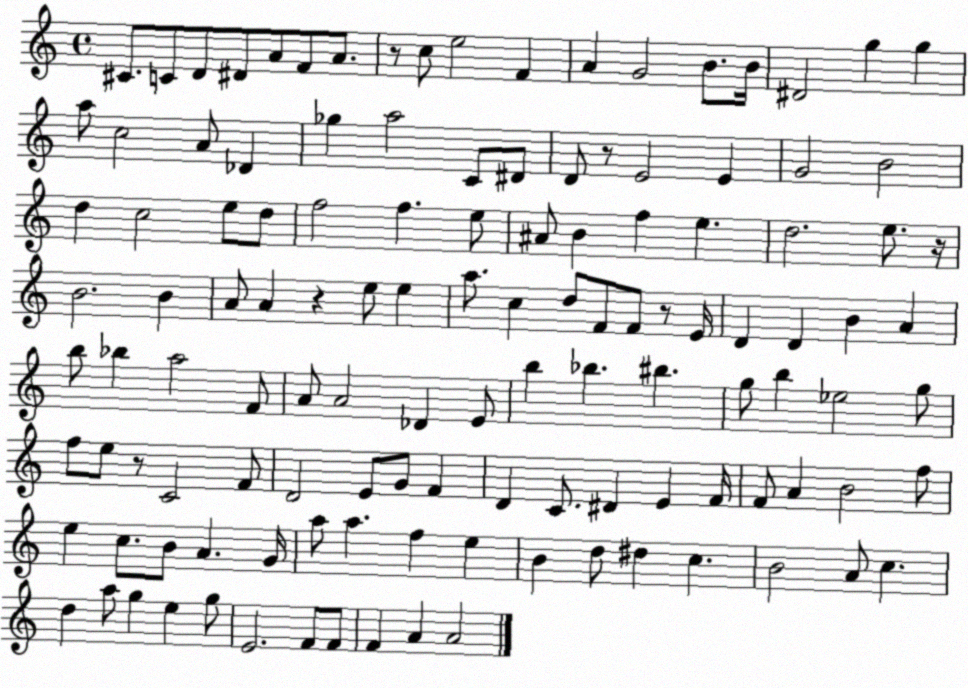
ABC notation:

X:1
T:
M:C
L:1/8
K:C
^C3/2 =C D ^D A F A3/2 | z c e4 F2 | A2 G4 B3/2 B/2 | ^D4 g2 g2 |
a c4 A _D2 | _g2 a4 C ^D | D z E4 E2 | G4 B4 |
d2 c4 e d | f4 f3 e | ^A B2 f2 e3 | d6 e3/2 z/2 |
B6 B2 | A A2 z2 e e2 | a3/2 c2 d F F z E/2 | D2 D2 B2 A2 |
b _b2 a4 F | A A4 _D2 E | b2 _b3 ^b3 | g b2 _e4 g |
f e z C4 F | D4 E G F2 | D2 C3/2 ^D2 E2 F/2 | F A2 B4 f |
e2 c3/2 B A3 G/2 | a a3 f2 e2 | B2 d ^d2 c3 | B4 A c3 |
d2 a g2 e2 g | E6 F F | F2 A2 A4 |]